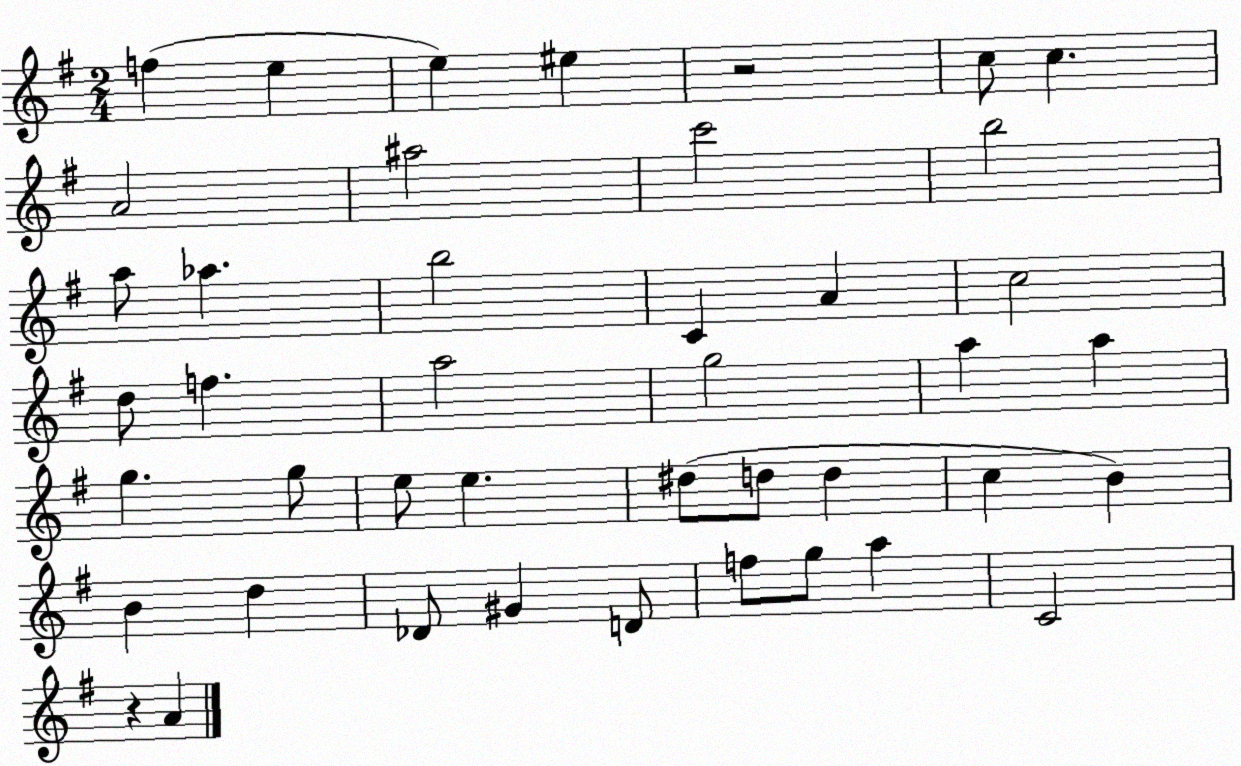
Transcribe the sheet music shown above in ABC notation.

X:1
T:
M:2/4
L:1/8
K:G
(=f2 e2 | e2) ^e2 | z4 | c c3 |
A4 | ^a4 | c'4 | b4 |
a _a3 | b4 | C2 A2 | c4 |
d =f3 | a4 | g4 | a2 a2 |
g3 g | e e3 | (^d =d =d2 | c2 B2) |
B2 d2 | _D ^G2 =D | =f g a2 | C4 |
z2 A2 |]